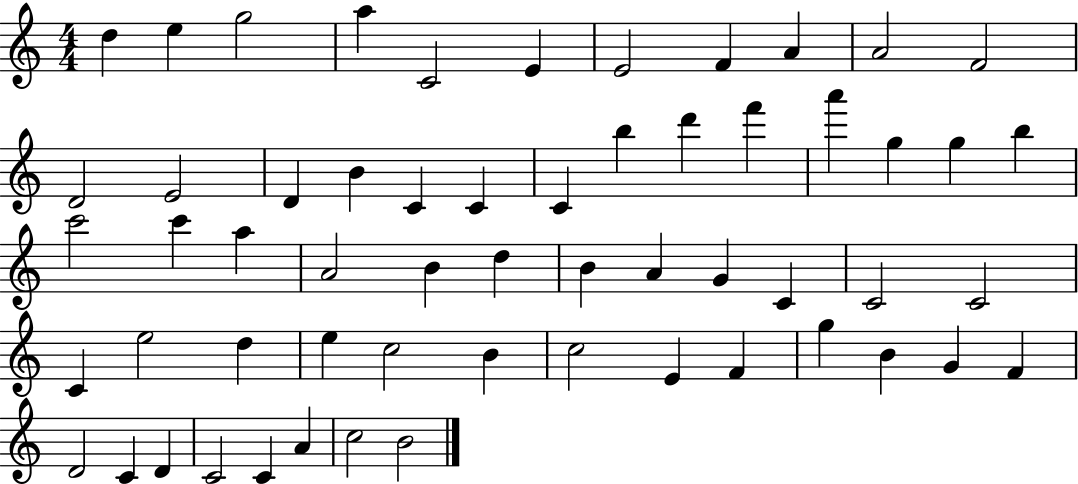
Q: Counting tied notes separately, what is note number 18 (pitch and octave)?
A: C4